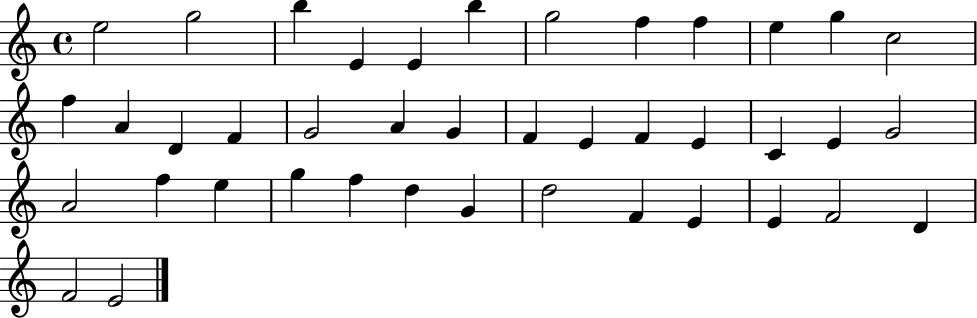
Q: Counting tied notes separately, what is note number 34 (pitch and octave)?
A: D5